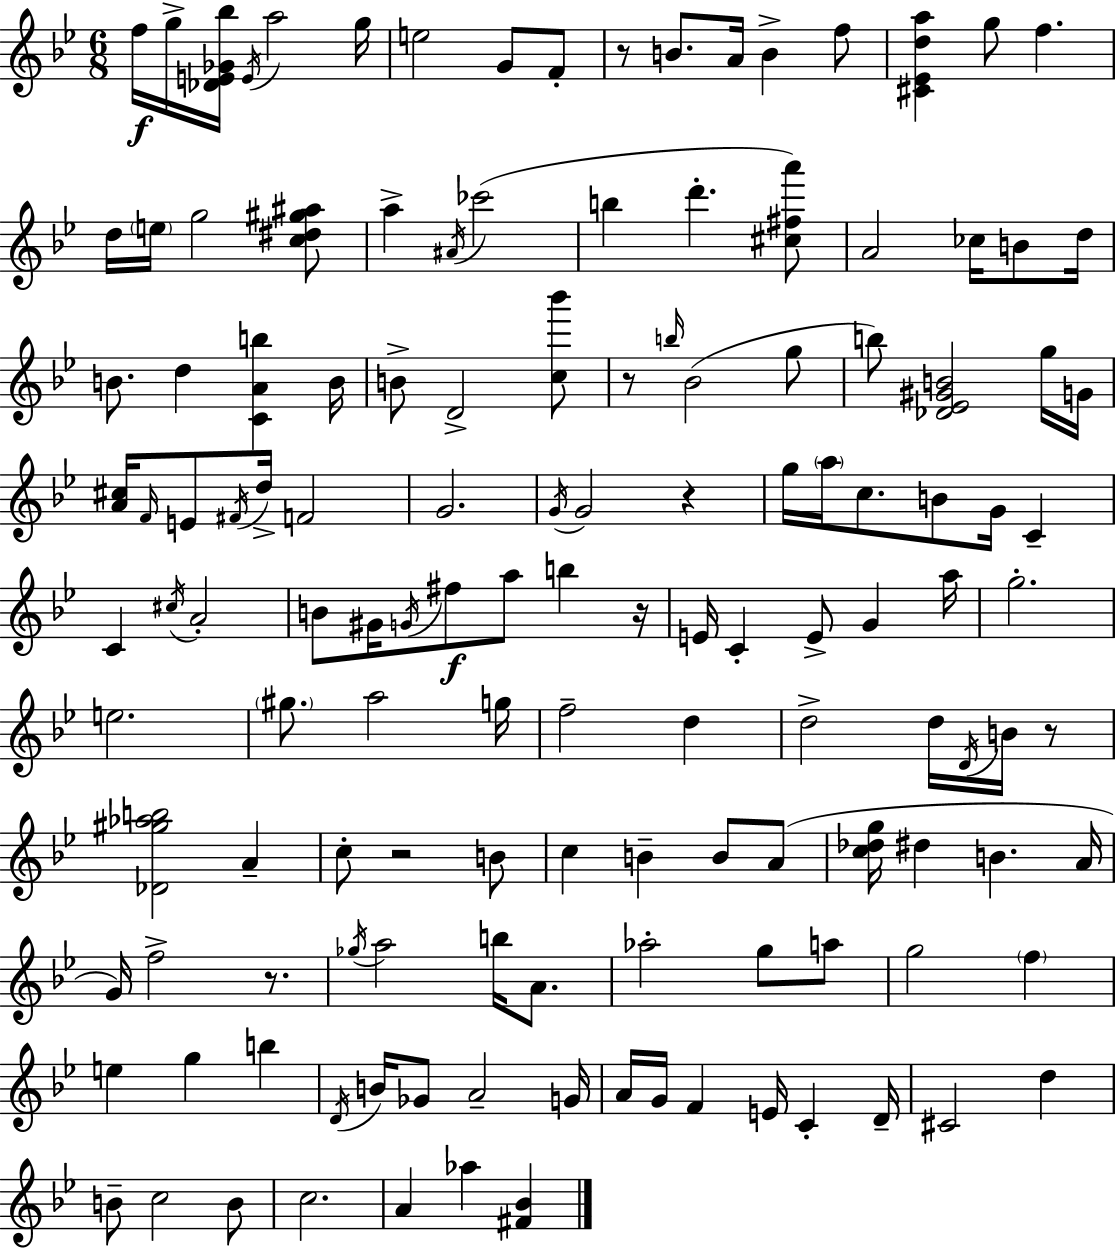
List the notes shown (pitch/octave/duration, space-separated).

F5/s G5/s [Db4,E4,Gb4,Bb5]/s {E4/s} A5/h G5/s E5/h G4/e F4/e R/e B4/e. A4/s B4/q F5/e [C#4,Eb4,D5,A5]/q G5/e F5/q. D5/s E5/s G5/h [C5,D#5,G#5,A#5]/e A5/q {A#4/s} Cb6/h B5/q D6/q. [C#5,F#5,A6]/e A4/h Cb5/s B4/e D5/s B4/e. D5/q [C4,A4,B5]/q B4/s B4/e D4/h [C5,Bb6]/e R/e {B5/s} Bb4/h G5/e B5/e [Db4,Eb4,G#4,B4]/h G5/s G4/s [A4,C#5]/s {F4/s} E4/e {F#4/s} D5/s F4/h G4/h. {G4/s} G4/h R/q G5/s A5/s C5/e. B4/e G4/s C4/q C4/q {C#5/s} A4/h B4/e G#4/s {G4/s} F#5/e A5/e B5/q R/s E4/s C4/q E4/e G4/q A5/s G5/h. E5/h. G#5/e. A5/h G5/s F5/h D5/q D5/h D5/s {D4/s} B4/s R/e [Db4,G#5,Ab5,B5]/h A4/q C5/e R/h B4/e C5/q B4/q B4/e A4/e [C5,Db5,G5]/s D#5/q B4/q. A4/s G4/s F5/h R/e. {Gb5/s} A5/h B5/s A4/e. Ab5/h G5/e A5/e G5/h F5/q E5/q G5/q B5/q {D4/s} B4/s Gb4/e A4/h G4/s A4/s G4/s F4/q E4/s C4/q D4/s C#4/h D5/q B4/e C5/h B4/e C5/h. A4/q Ab5/q [F#4,Bb4]/q